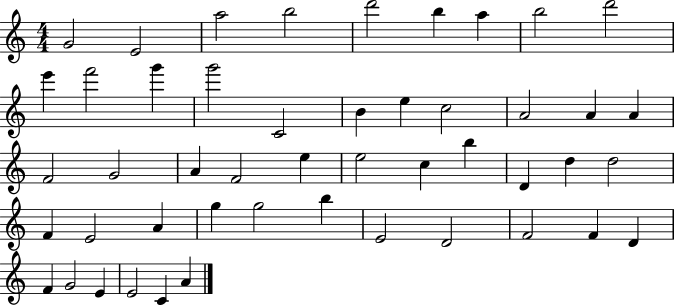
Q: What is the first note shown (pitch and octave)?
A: G4